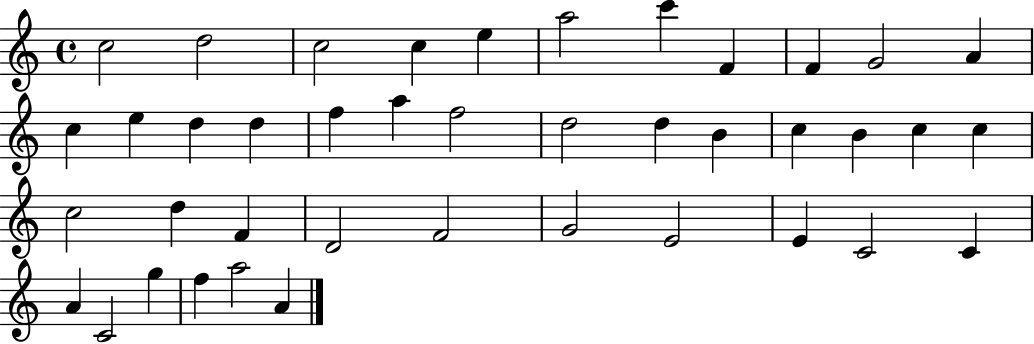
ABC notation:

X:1
T:
M:C
L:1/8
K:C
c4 d4 | c4 c2 e2 | a4 c'2 F2 | F2 G4 A2 |
c2 e2 d2 d2 | f2 a2 f4 | d4 d2 B2 | c2 B2 c2 c2 |
c4 d2 F2 | D4 F4 | G4 E4 | E2 C4 C2 |
A2 C4 g2 | f2 a4 A2 |]